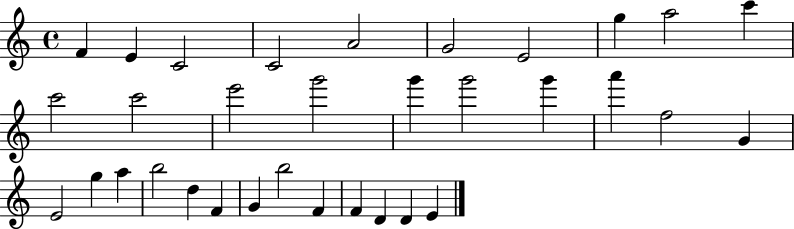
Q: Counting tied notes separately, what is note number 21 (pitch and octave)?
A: E4